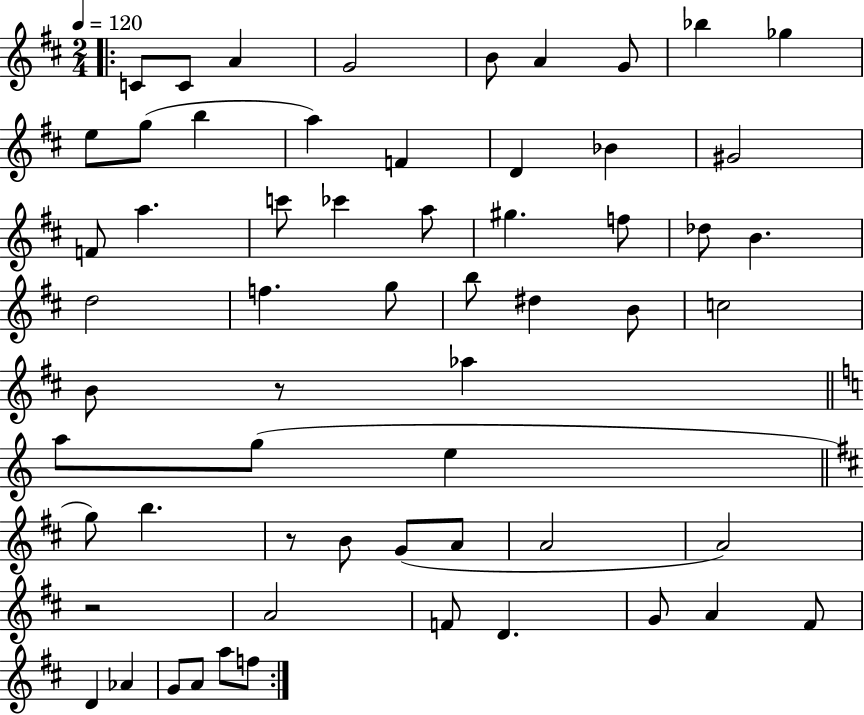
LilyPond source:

{
  \clef treble
  \numericTimeSignature
  \time 2/4
  \key d \major
  \tempo 4 = 120
  \repeat volta 2 { \bar ".|:" c'8 c'8 a'4 | g'2 | b'8 a'4 g'8 | bes''4 ges''4 | \break e''8 g''8( b''4 | a''4) f'4 | d'4 bes'4 | gis'2 | \break f'8 a''4. | c'''8 ces'''4 a''8 | gis''4. f''8 | des''8 b'4. | \break d''2 | f''4. g''8 | b''8 dis''4 b'8 | c''2 | \break b'8 r8 aes''4 | \bar "||" \break \key c \major a''8 g''8( e''4 | \bar "||" \break \key b \minor g''8) b''4. | r8 b'8 g'8( a'8 | a'2 | a'2) | \break r2 | a'2 | f'8 d'4. | g'8 a'4 fis'8 | \break d'4 aes'4 | g'8 a'8 a''8 f''8 | }
}